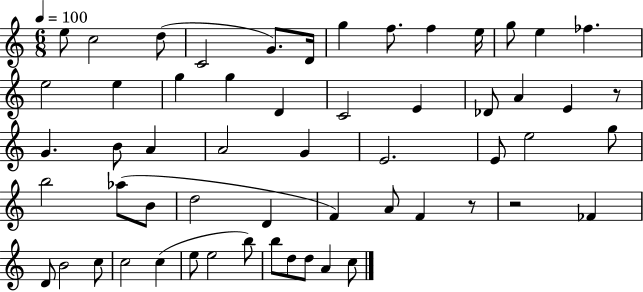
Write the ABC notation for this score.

X:1
T:
M:6/8
L:1/8
Q:1/4=100
K:C
e c4 (d | C4 G3/2) D/2 | g2 f3/2 f2 e/2 | g e2 _f3 |
e4 e2 | g2 g2 D2 | C4 E2 | _D A2 E2 z |
G3 B A2 | A4 G2 | E6 | E e4 g |
b4 (_a B | d4 D2 | F2) A F2 z | z4 _F2 |
D B4 c | c4 (c2 | e e4 b) | b d d A2 c |]